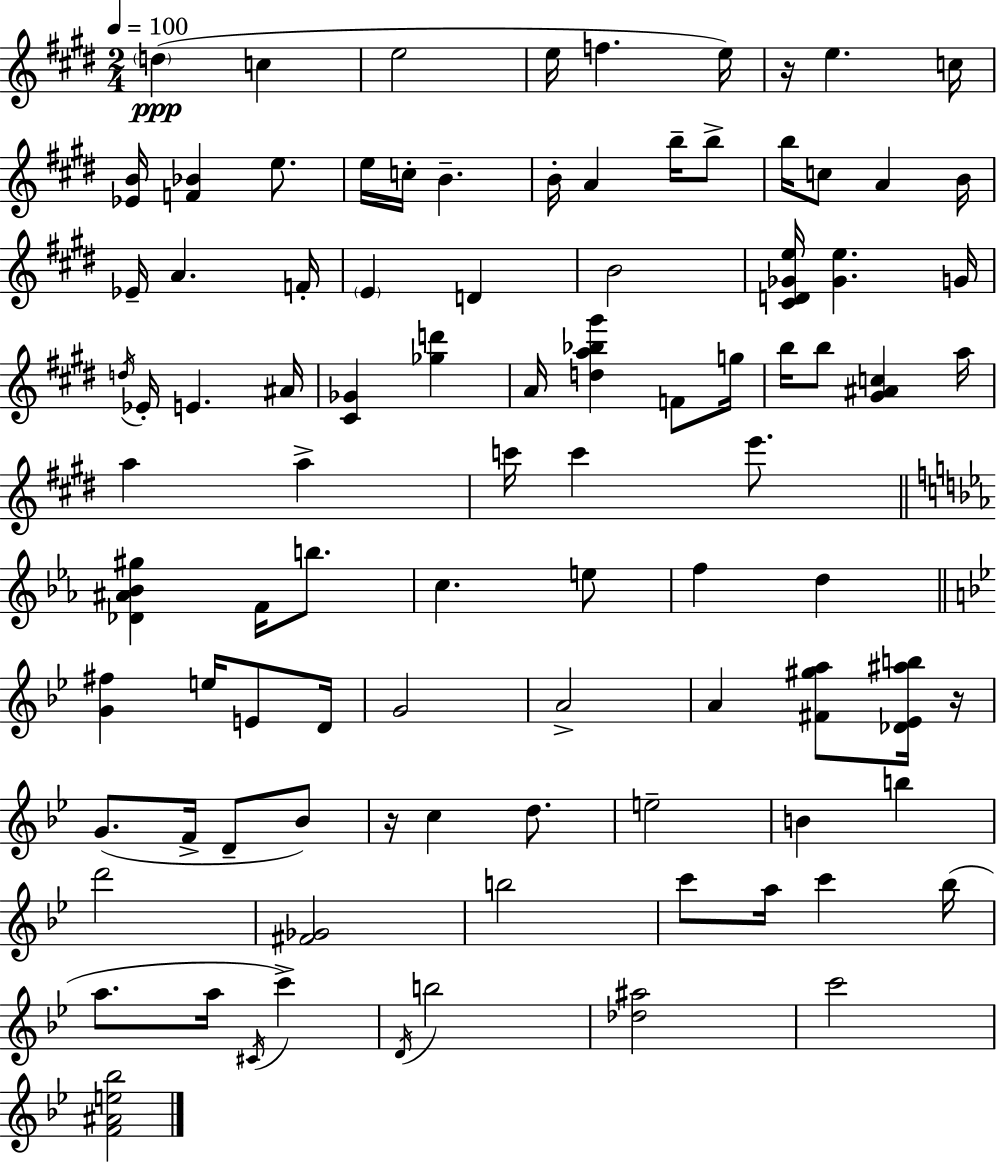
D5/q C5/q E5/h E5/s F5/q. E5/s R/s E5/q. C5/s [Eb4,B4]/s [F4,Bb4]/q E5/e. E5/s C5/s B4/q. B4/s A4/q B5/s B5/e B5/s C5/e A4/q B4/s Eb4/s A4/q. F4/s E4/q D4/q B4/h [C#4,D4,Gb4,E5]/s [Gb4,E5]/q. G4/s {D5/s} Eb4/s E4/q. A#4/s [C#4,Gb4]/q [Gb5,D6]/q A4/s [D5,A5,Bb5,G#6]/q F4/e G5/s B5/s B5/e [G#4,A#4,C5]/q A5/s A5/q A5/q C6/s C6/q E6/e. [Db4,A#4,Bb4,G#5]/q F4/s B5/e. C5/q. E5/e F5/q D5/q [G4,F#5]/q E5/s E4/e D4/s G4/h A4/h A4/q [F#4,G#5,A5]/e [Db4,Eb4,A#5,B5]/s R/s G4/e. F4/s D4/e Bb4/e R/s C5/q D5/e. E5/h B4/q B5/q D6/h [F#4,Gb4]/h B5/h C6/e A5/s C6/q Bb5/s A5/e. A5/s {C#4/s} C6/q {D4/s} B5/h [Db5,A#5]/h C6/h [F4,A#4,E5,Bb5]/h